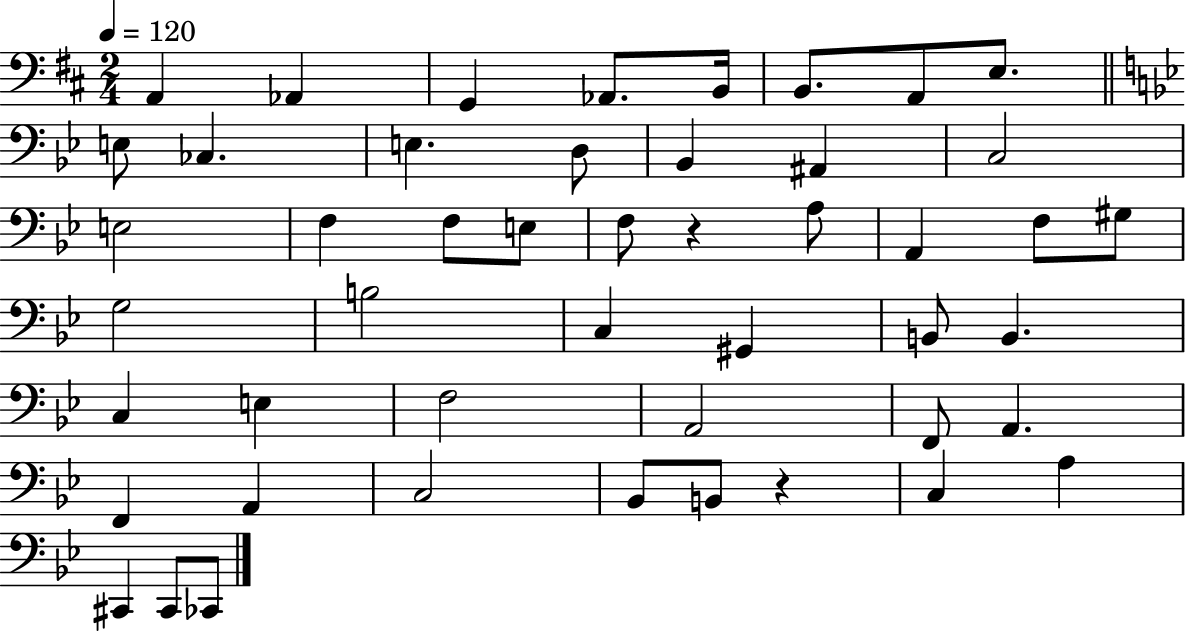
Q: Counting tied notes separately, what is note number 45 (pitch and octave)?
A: C#2